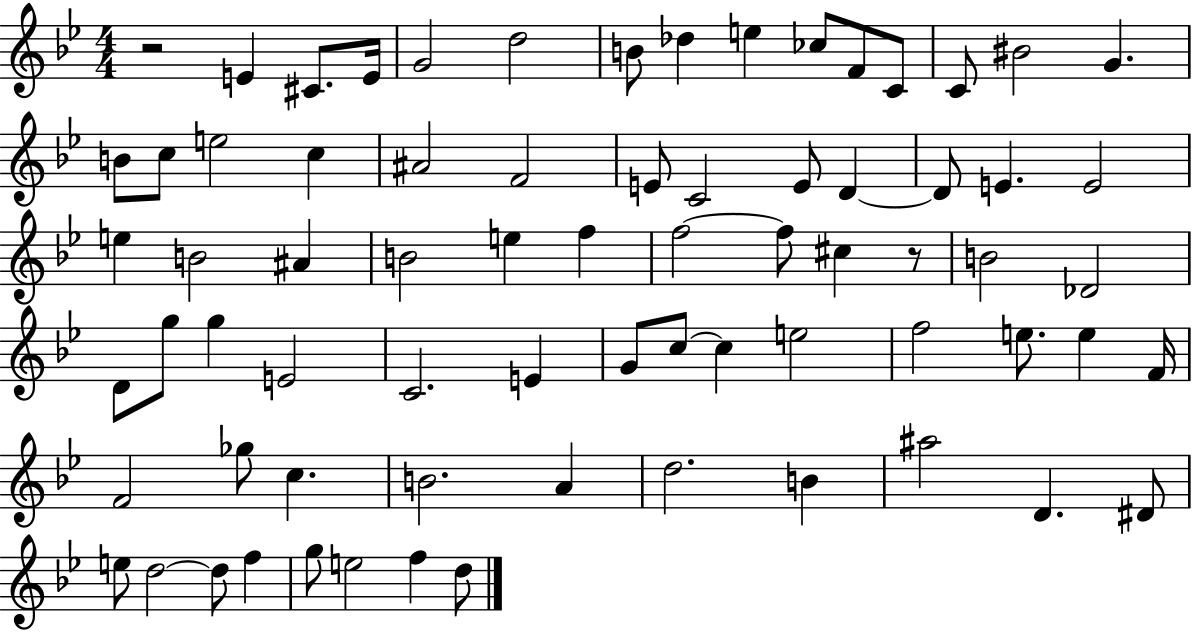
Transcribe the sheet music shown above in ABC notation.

X:1
T:
M:4/4
L:1/8
K:Bb
z4 =E2 ^C3/2 =E/2 | G4 d4 | =B _d2 =e2 _c F =C | C ^B4 G3 |
=B c =e4 c2 | ^A4 F4 | =E C4 =E D2- | D =E3 =E4 |
=e2 =B4 ^A2 | =B4 =e2 f2 | f4- f ^c2 z | =B4 _D4 |
D g g2 =E4 | C6 =E2 | G c- c2 =e4 | f4 =e3/2 =e2 F/2 |
F4 _g c3 | =B6 A2 | d6 =B2 | ^a4 D3 ^D |
=e d4- d f2 | g =e4 f2 d |]